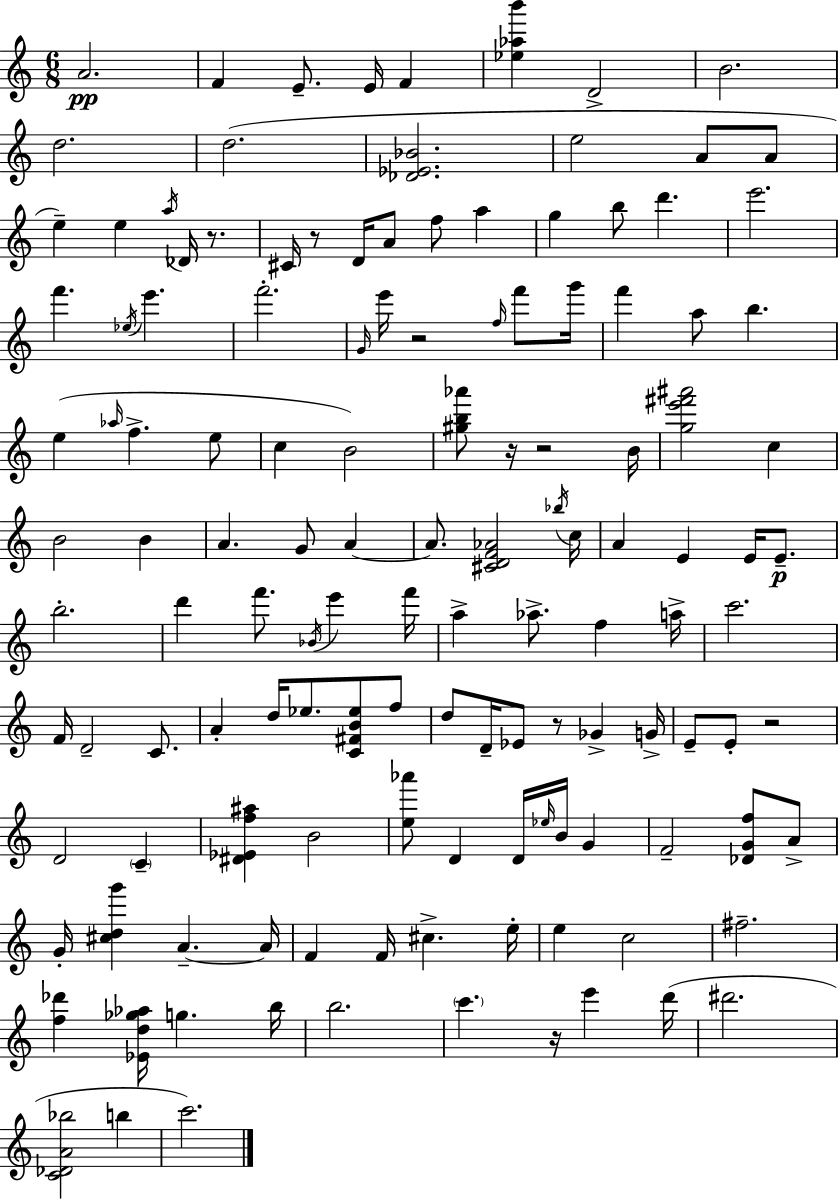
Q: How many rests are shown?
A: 8